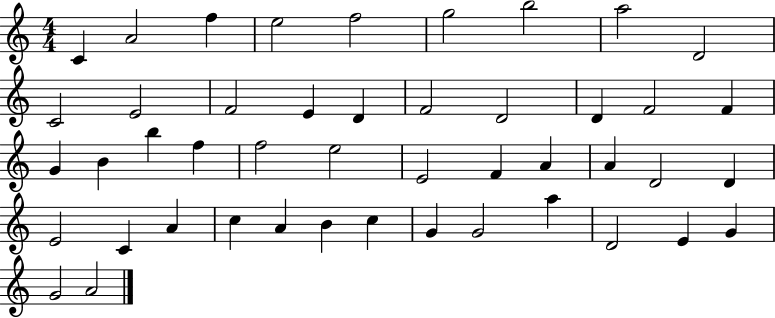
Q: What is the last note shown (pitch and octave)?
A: A4